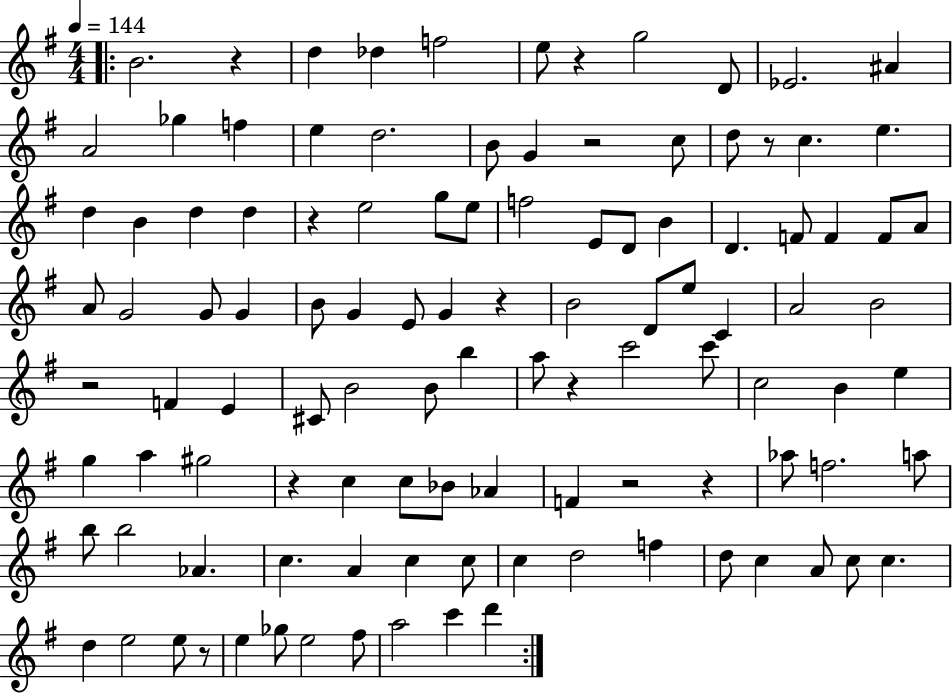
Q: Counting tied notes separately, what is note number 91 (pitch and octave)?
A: E5